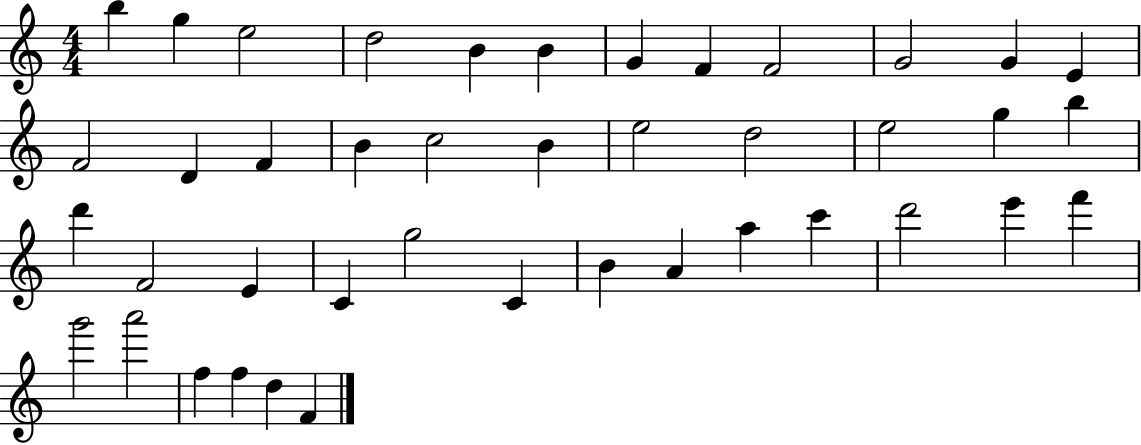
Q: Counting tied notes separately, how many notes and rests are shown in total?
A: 42